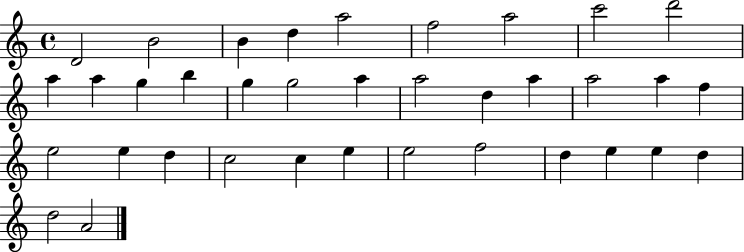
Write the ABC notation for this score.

X:1
T:
M:C
L:1/8
K:C
D4 B4 | B2 d2 a4 | f4 a4 | c'4 d'4 |
a2 a2 g2 b2 | g2 g4 a2 | a4 d2 a2 | a4 a2 f2 |
e4 e2 d2 | c4 c2 e2 | e4 f4 | d2 e2 e2 d2 |
d4 A4 |]